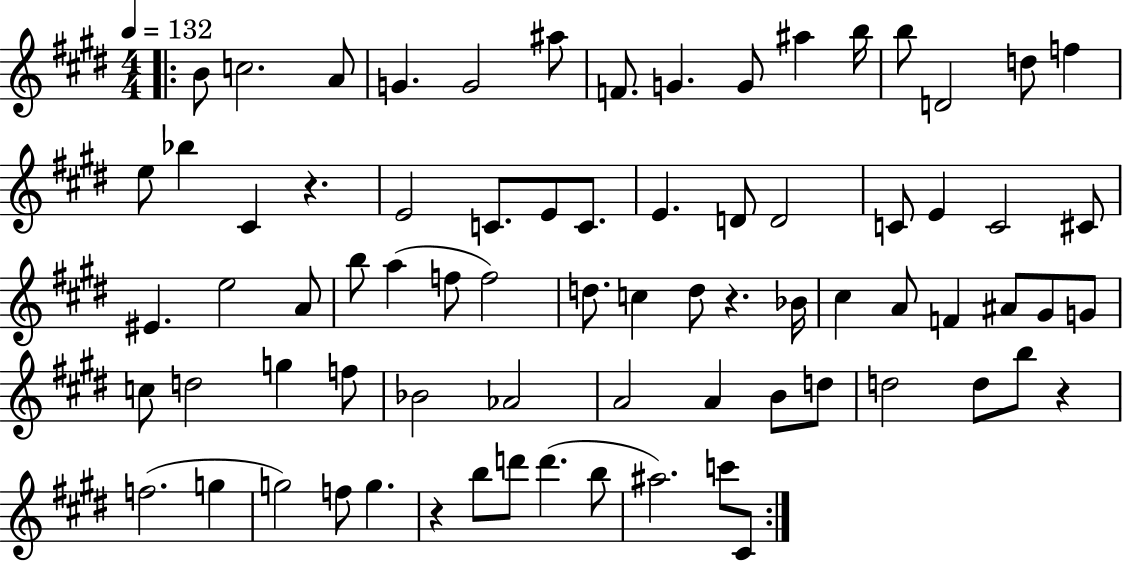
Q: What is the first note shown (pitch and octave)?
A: B4